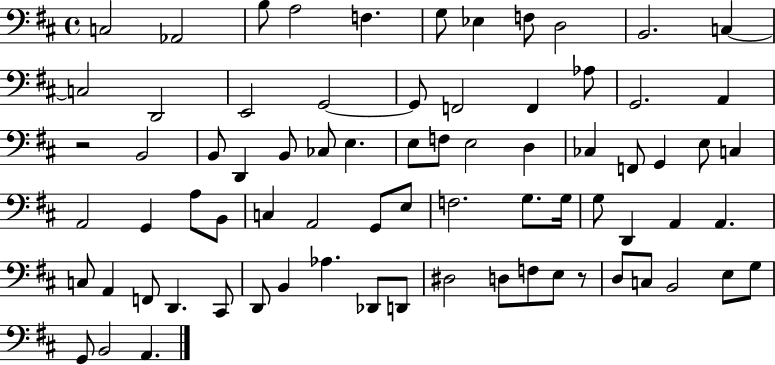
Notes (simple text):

C3/h Ab2/h B3/e A3/h F3/q. G3/e Eb3/q F3/e D3/h B2/h. C3/q C3/h D2/h E2/h G2/h G2/e F2/h F2/q Ab3/e G2/h. A2/q R/h B2/h B2/e D2/q B2/e Cb3/e E3/q. E3/e F3/e E3/h D3/q Cb3/q F2/e G2/q E3/e C3/q A2/h G2/q A3/e B2/e C3/q A2/h G2/e E3/e F3/h. G3/e. G3/s G3/e D2/q A2/q A2/q. C3/e A2/q F2/e D2/q. C#2/e D2/e B2/q Ab3/q. Db2/e D2/e D#3/h D3/e F3/e E3/e R/e D3/e C3/e B2/h E3/e G3/e G2/e B2/h A2/q.